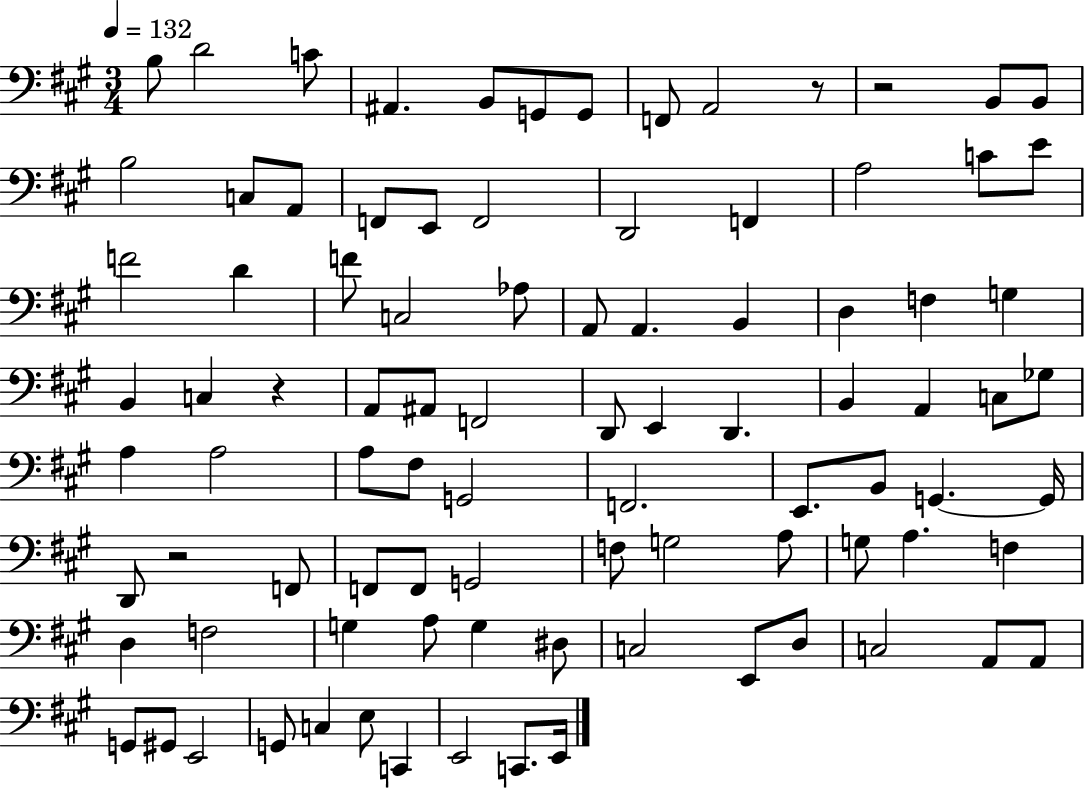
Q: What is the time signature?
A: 3/4